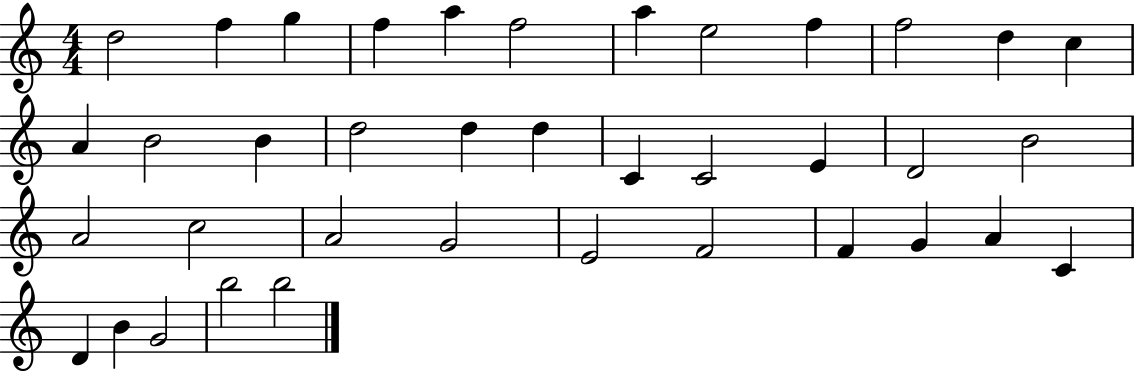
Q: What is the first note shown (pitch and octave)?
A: D5